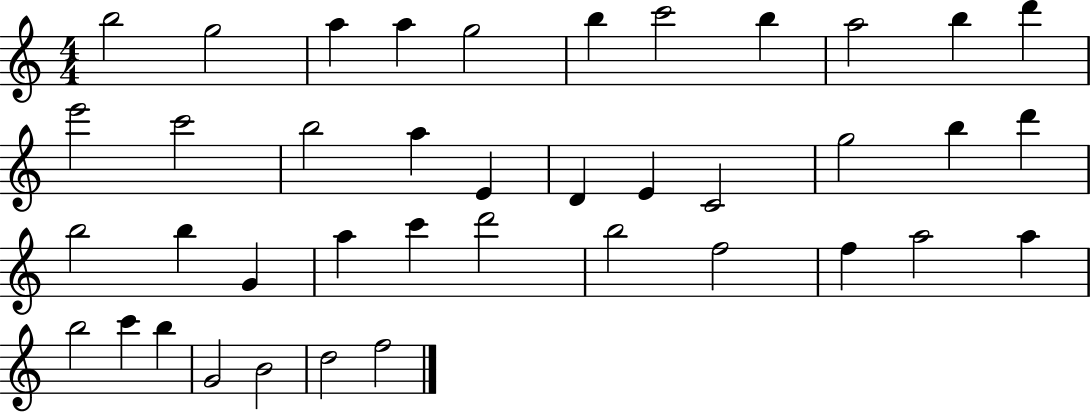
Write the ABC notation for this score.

X:1
T:
M:4/4
L:1/8
K:C
b4 g4 | a2 a2 g4 | b2 c'4 b2 | a4 b2 d'2 |
e'4 c'4 | b4 a2 E2 | D2 E2 C4 | g4 b2 d'2 |
b4 b2 G2 | a2 c'2 d'4 | b4 f4 | f2 a4 a2 |
b4 c'2 b2 | G4 B4 | d4 f4 |]